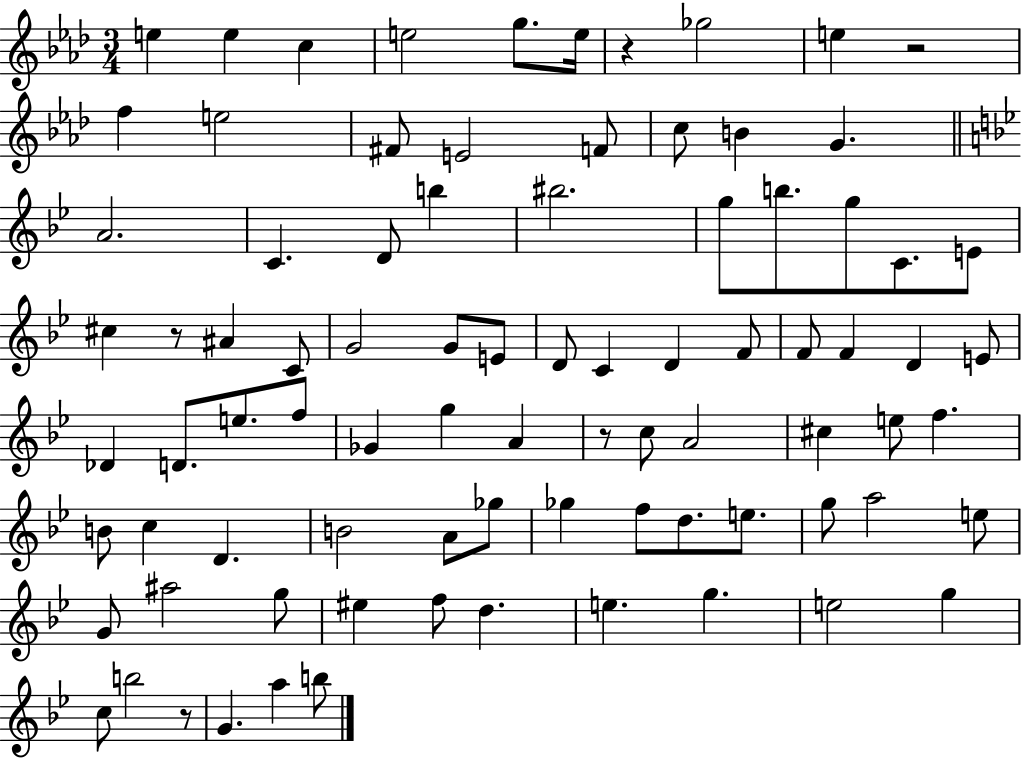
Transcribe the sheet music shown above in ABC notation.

X:1
T:
M:3/4
L:1/8
K:Ab
=e2 =e2 c2 | =e4 g3/2 =e/2 | z2 _g4 | =e2 z4 |
f2 =e4 | ^F =E4 =F | c =B2 G3 ||
K:Bb
A6 | C3 D =b2 | ^b6 | g =b3/2 g C3/2 =E |
^c2 z ^A2 =C | G4 G =E | D C2 D2 F | F F2 D2 =E |
_D2 =D3/2 =e3/2 f | _G2 =g2 A2 | z c A4 | ^c2 =e f3 |
=B c2 D3 | =B4 A _g | _g2 f d3/2 =e3/2 | g a4 =e |
G ^a4 g | ^e2 f d3 | =e3 g3 | =e4 g2 |
c =b4 z | G3 a2 =b |]